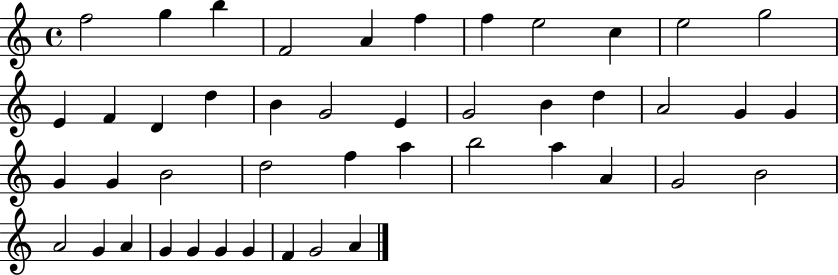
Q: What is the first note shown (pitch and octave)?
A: F5